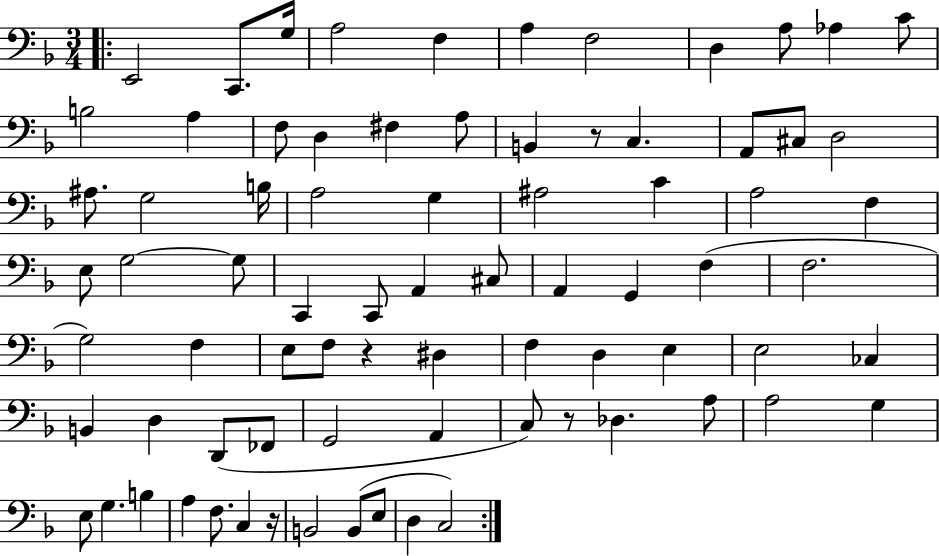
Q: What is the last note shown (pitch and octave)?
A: C3